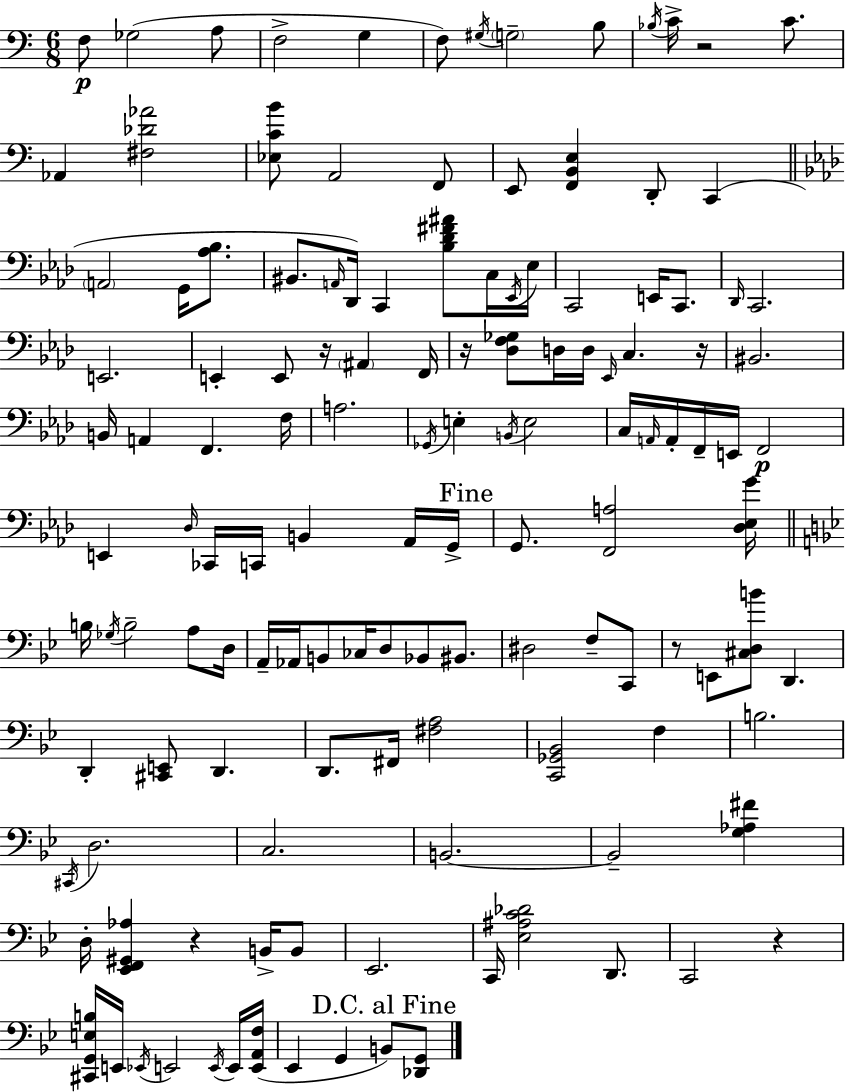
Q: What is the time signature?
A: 6/8